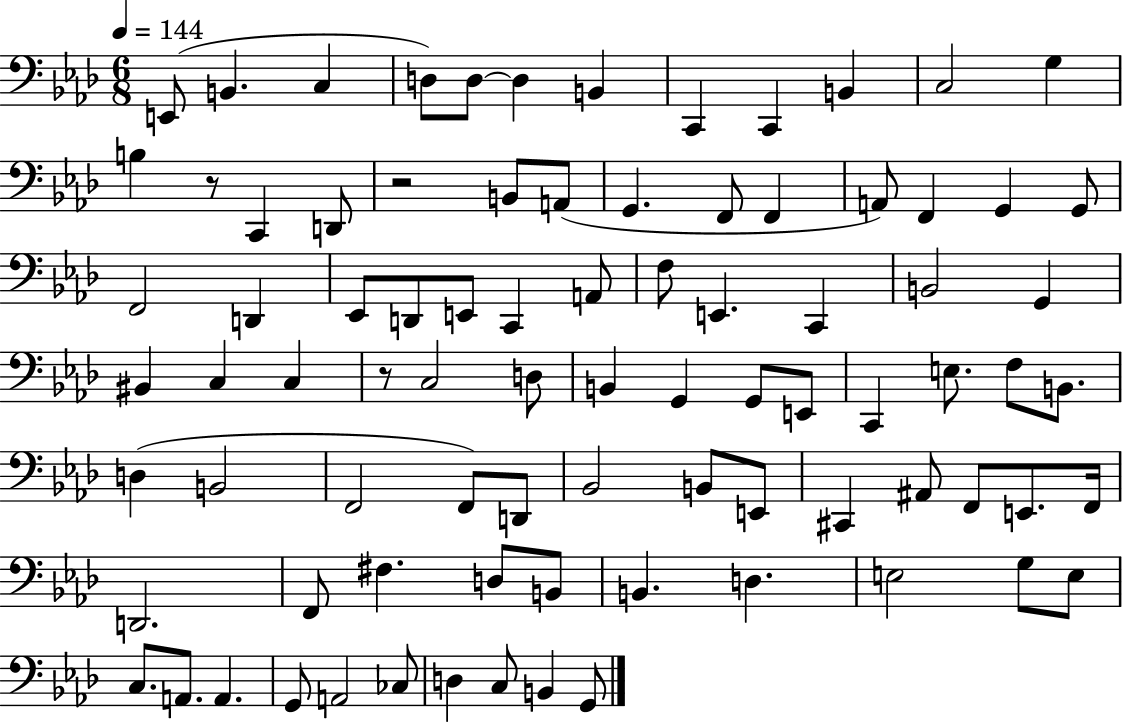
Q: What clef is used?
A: bass